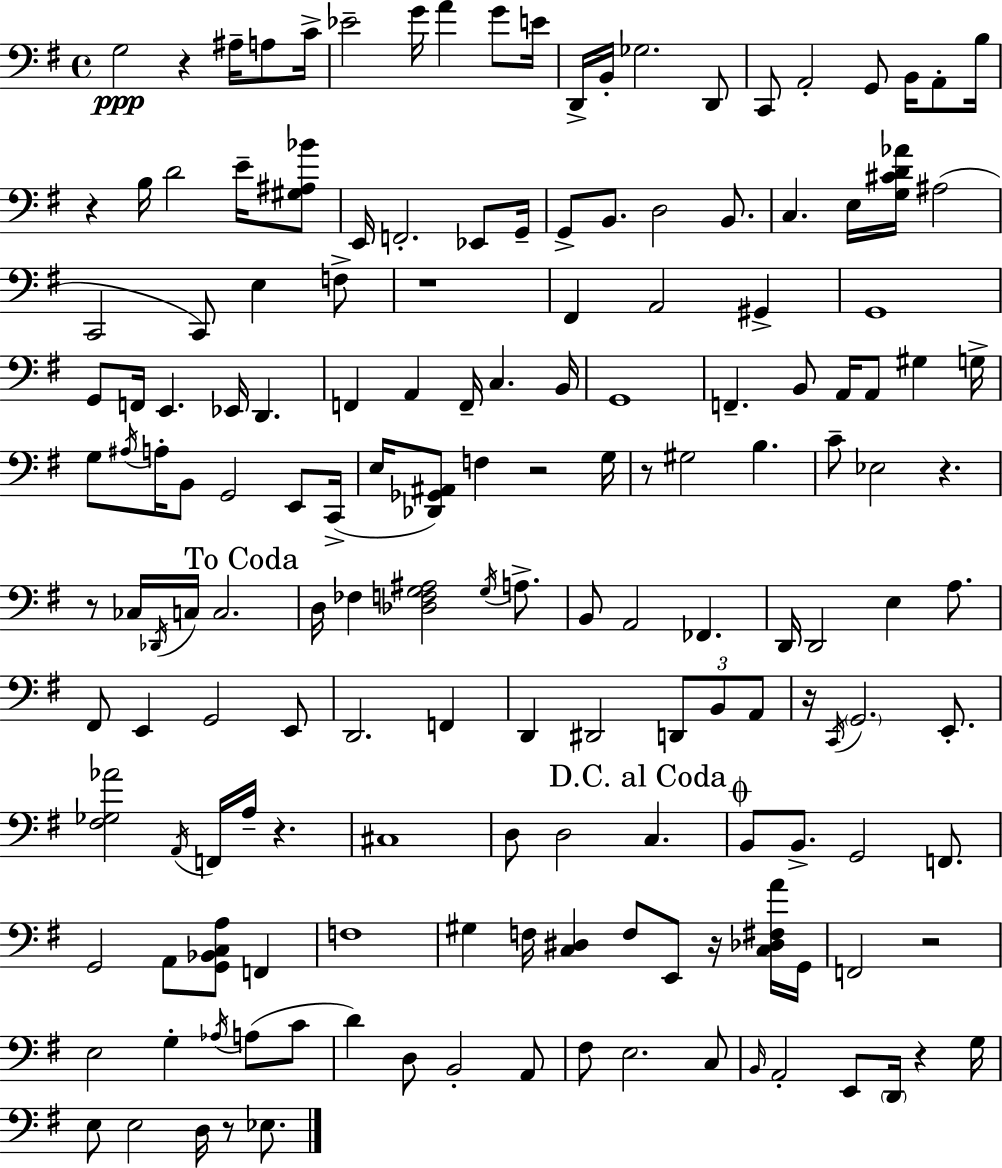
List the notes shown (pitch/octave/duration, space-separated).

G3/h R/q A#3/s A3/e C4/s Eb4/h G4/s A4/q G4/e E4/s D2/s B2/s Gb3/h. D2/e C2/e A2/h G2/e B2/s A2/e B3/s R/q B3/s D4/h E4/s [G#3,A#3,Bb4]/e E2/s F2/h. Eb2/e G2/s G2/e B2/e. D3/h B2/e. C3/q. E3/s [G3,C#4,D4,Ab4]/s A#3/h C2/h C2/e E3/q F3/e R/w F#2/q A2/h G#2/q G2/w G2/e F2/s E2/q. Eb2/s D2/q. F2/q A2/q F2/s C3/q. B2/s G2/w F2/q. B2/e A2/s A2/e G#3/q G3/s G3/e {A#3/s} A3/s B2/e G2/h E2/e C2/s E3/s [Db2,Gb2,A#2]/e F3/q R/h G3/s R/e G#3/h B3/q. C4/e Eb3/h R/q. R/e Cb3/s {Db2/s} C3/s C3/h. D3/s Fb3/q [Db3,F3,G3,A#3]/h {G3/s} A3/e. B2/e A2/h Fb2/q. D2/s D2/h E3/q A3/e. F#2/e E2/q G2/h E2/e D2/h. F2/q D2/q D#2/h 3(D2/e B2/e A2/e) R/s {C2/s} G2/h. E2/e. [F#3,Gb3,Ab4]/h {A2/s} F2/s A3/s R/q. C#3/w D3/e D3/h C3/q. B2/e B2/e. G2/h F2/e. G2/h A2/e [G2,Bb2,C3,A3]/e F2/q F3/w G#3/q F3/s [C3,D#3]/q F3/e E2/e R/s [C3,Db3,F#3,A4]/s G2/s F2/h R/h E3/h G3/q {Ab3/s} A3/e C4/e D4/q D3/e B2/h A2/e F#3/e E3/h. C3/e {B2/s} A2/h E2/e D2/s R/q G3/s E3/e E3/h D3/s R/e Eb3/e.